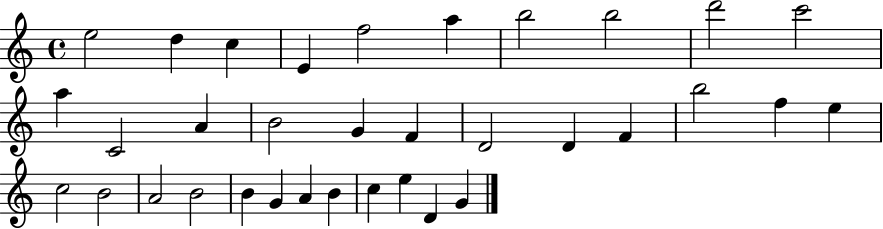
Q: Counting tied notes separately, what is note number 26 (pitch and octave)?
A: B4